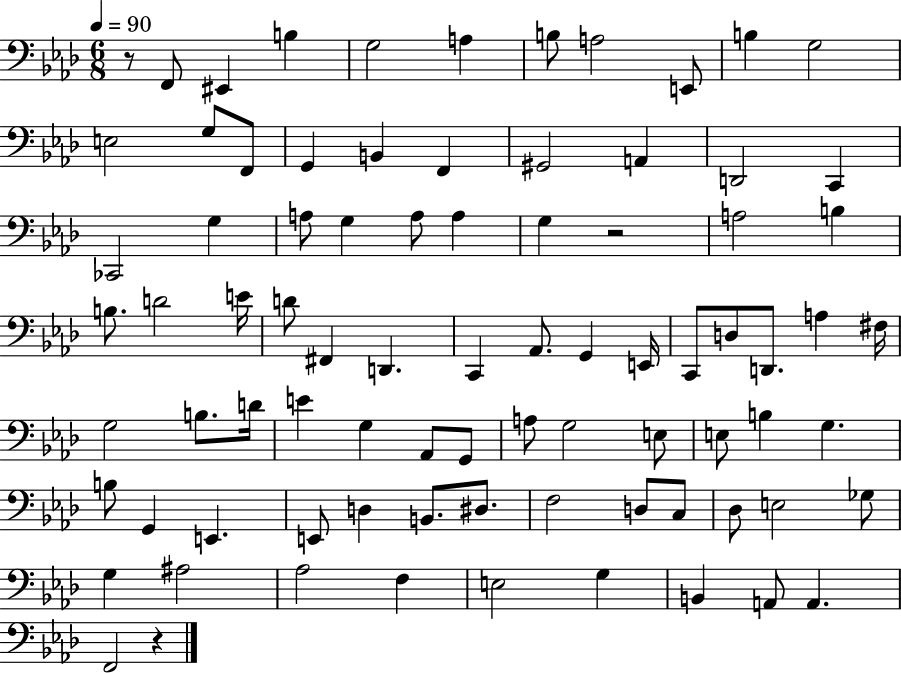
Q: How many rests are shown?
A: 3